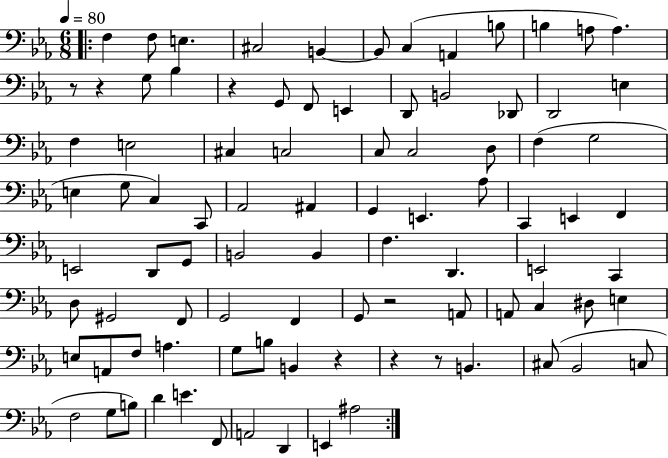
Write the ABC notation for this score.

X:1
T:
M:6/8
L:1/8
Q:1/4=80
K:Eb clef=bass
|: F,2 F, =E,3 | ^C,4 =B,,2- | =B,, (C,2 =A,,2 =B, | =B,2 =A, =A,3) |
z z2 G, B,2 | z2 G,, F,, =E,,2 | D,, =B,,4 _D,, | D,,4 =E,2 |
F,2 =E,4 | ^C,2 =C,4 | C, C,4 D, | (F,2 G,4 |
=E,2 G, C,2) C,, | A,,4 ^A,,2 | G,,2 =E,,3 A, | C,,2 =E,,2 F,,2 |
=E,,4 D,, G,, | =B,,4 =B,,2 | F,3 D,,3 | =E,,4 C,,2 |
D, ^G,,4 F,, | G,,4 F,,2 | G,, z4 =A,, | =A,, C,2 ^D, =E,2 |
=E, =A,, F, =A,3 | G, =B, =B,,2 z2 | z2 z =B,,3 | (^C, B,,4 =C, |
F,4 G, =B,) | D2 =E3 F,, | =A,,4 D,,2 | =E,,2 ^A,4 :|